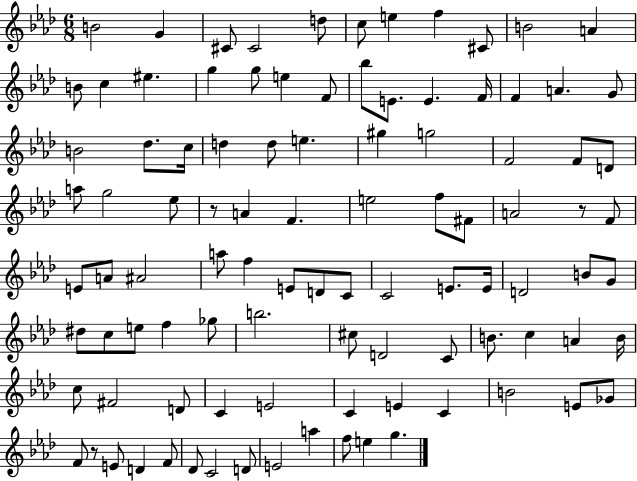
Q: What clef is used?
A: treble